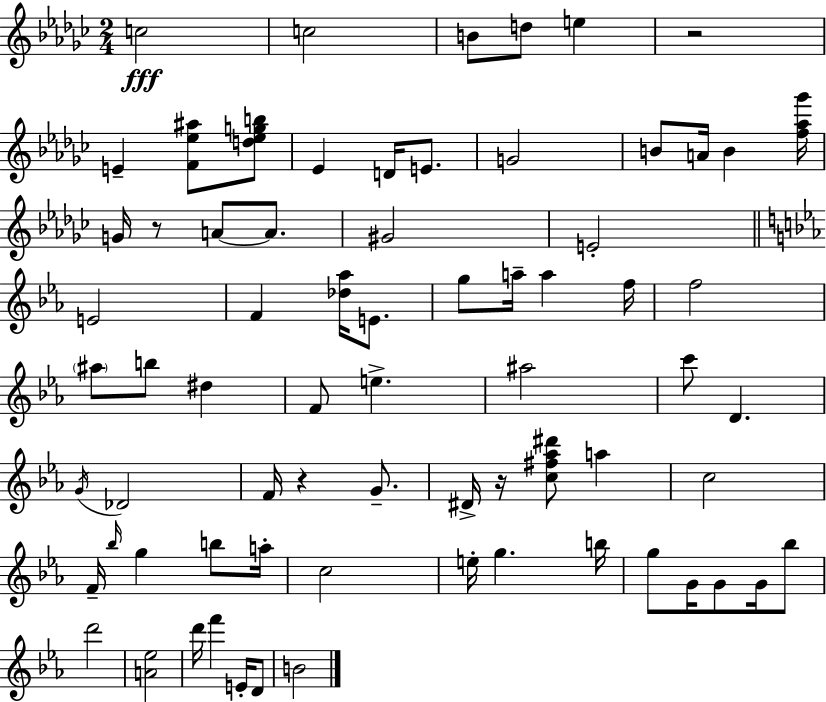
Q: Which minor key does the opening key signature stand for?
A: Eb minor